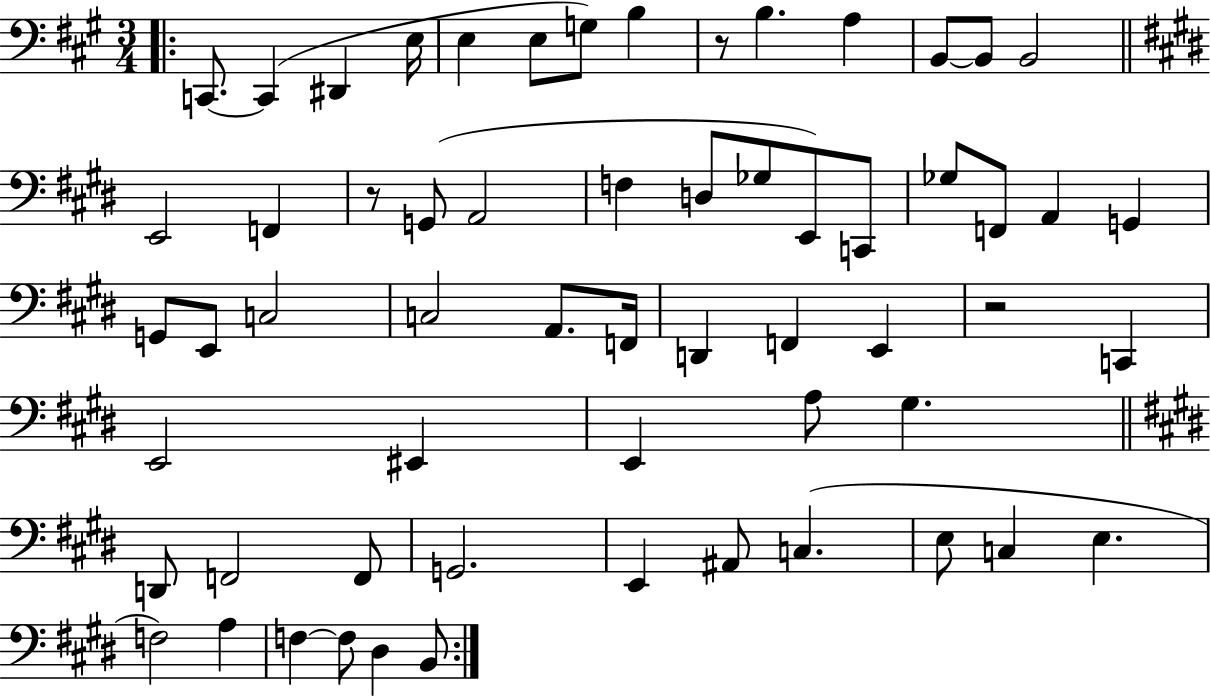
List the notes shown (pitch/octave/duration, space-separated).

C2/e. C2/q D#2/q E3/s E3/q E3/e G3/e B3/q R/e B3/q. A3/q B2/e B2/e B2/h E2/h F2/q R/e G2/e A2/h F3/q D3/e Gb3/e E2/e C2/e Gb3/e F2/e A2/q G2/q G2/e E2/e C3/h C3/h A2/e. F2/s D2/q F2/q E2/q R/h C2/q E2/h E#2/q E2/q A3/e G#3/q. D2/e F2/h F2/e G2/h. E2/q A#2/e C3/q. E3/e C3/q E3/q. F3/h A3/q F3/q F3/e D#3/q B2/e